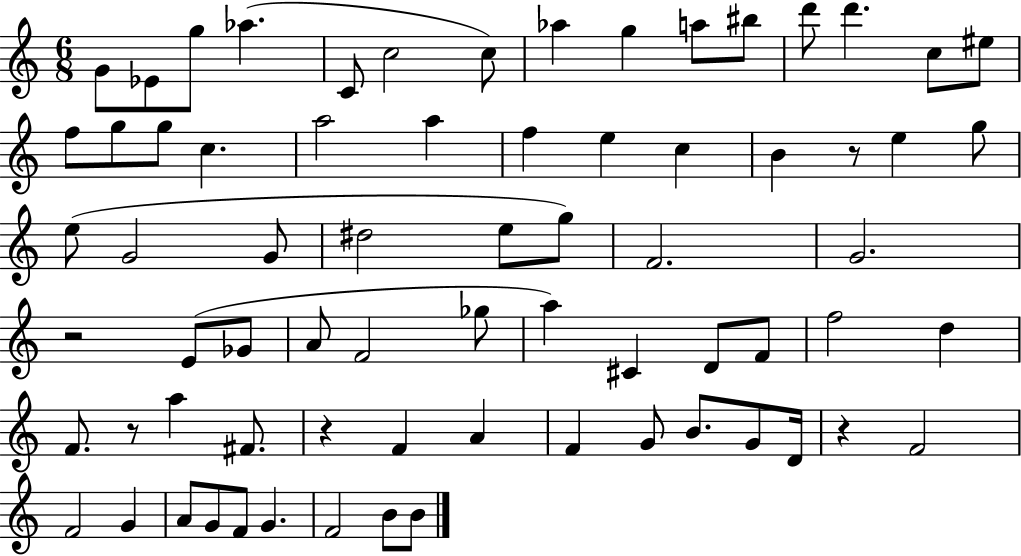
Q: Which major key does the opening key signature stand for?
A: C major